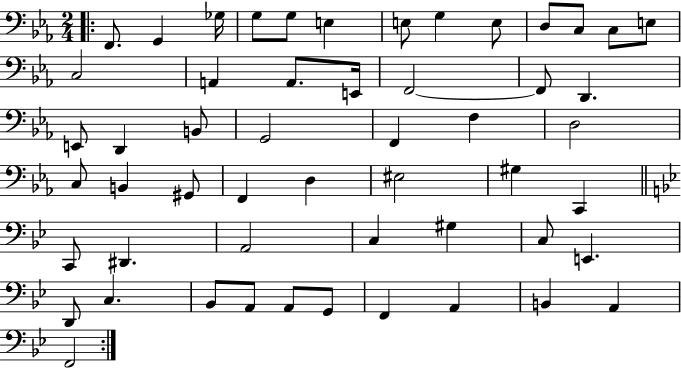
F2/e. G2/q Gb3/s G3/e G3/e E3/q E3/e G3/q E3/e D3/e C3/e C3/e E3/e C3/h A2/q A2/e. E2/s F2/h F2/e D2/q. E2/e D2/q B2/e G2/h F2/q F3/q D3/h C3/e B2/q G#2/e F2/q D3/q E#3/h G#3/q C2/q C2/e D#2/q. A2/h C3/q G#3/q C3/e E2/q. D2/e C3/q. Bb2/e A2/e A2/e G2/e F2/q A2/q B2/q A2/q F2/h